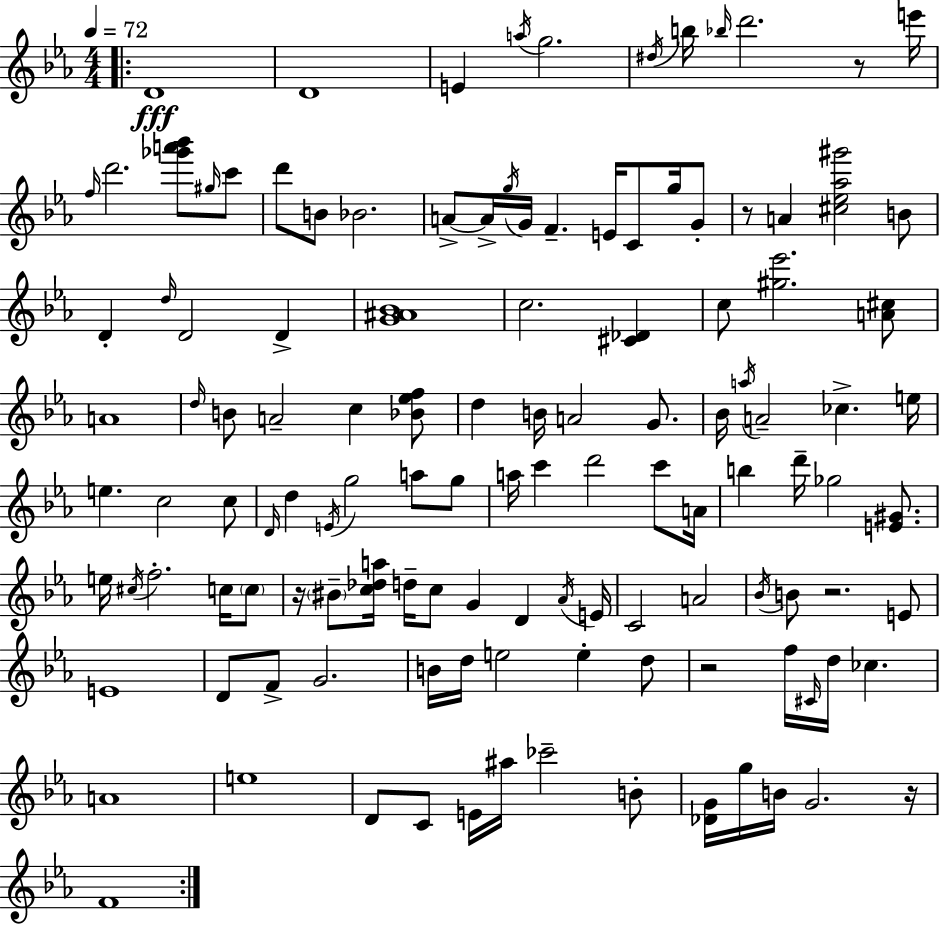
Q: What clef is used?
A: treble